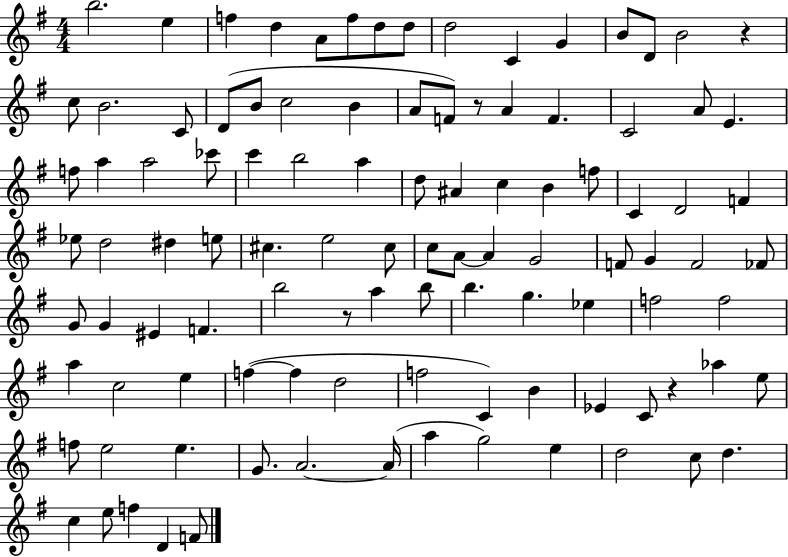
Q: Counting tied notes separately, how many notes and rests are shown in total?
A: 104